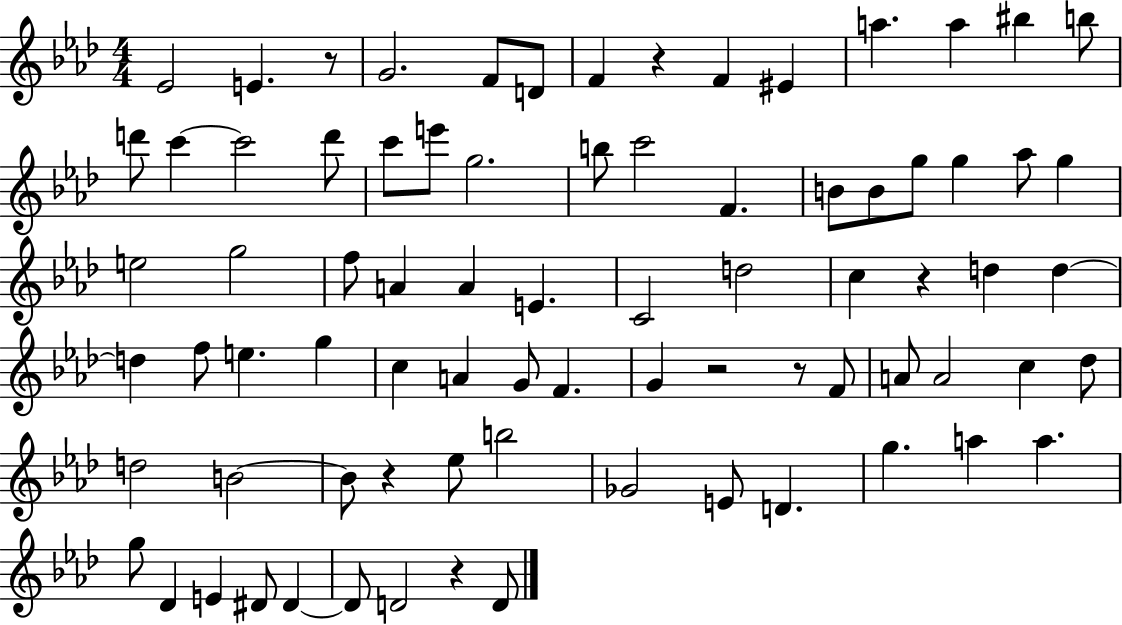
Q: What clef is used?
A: treble